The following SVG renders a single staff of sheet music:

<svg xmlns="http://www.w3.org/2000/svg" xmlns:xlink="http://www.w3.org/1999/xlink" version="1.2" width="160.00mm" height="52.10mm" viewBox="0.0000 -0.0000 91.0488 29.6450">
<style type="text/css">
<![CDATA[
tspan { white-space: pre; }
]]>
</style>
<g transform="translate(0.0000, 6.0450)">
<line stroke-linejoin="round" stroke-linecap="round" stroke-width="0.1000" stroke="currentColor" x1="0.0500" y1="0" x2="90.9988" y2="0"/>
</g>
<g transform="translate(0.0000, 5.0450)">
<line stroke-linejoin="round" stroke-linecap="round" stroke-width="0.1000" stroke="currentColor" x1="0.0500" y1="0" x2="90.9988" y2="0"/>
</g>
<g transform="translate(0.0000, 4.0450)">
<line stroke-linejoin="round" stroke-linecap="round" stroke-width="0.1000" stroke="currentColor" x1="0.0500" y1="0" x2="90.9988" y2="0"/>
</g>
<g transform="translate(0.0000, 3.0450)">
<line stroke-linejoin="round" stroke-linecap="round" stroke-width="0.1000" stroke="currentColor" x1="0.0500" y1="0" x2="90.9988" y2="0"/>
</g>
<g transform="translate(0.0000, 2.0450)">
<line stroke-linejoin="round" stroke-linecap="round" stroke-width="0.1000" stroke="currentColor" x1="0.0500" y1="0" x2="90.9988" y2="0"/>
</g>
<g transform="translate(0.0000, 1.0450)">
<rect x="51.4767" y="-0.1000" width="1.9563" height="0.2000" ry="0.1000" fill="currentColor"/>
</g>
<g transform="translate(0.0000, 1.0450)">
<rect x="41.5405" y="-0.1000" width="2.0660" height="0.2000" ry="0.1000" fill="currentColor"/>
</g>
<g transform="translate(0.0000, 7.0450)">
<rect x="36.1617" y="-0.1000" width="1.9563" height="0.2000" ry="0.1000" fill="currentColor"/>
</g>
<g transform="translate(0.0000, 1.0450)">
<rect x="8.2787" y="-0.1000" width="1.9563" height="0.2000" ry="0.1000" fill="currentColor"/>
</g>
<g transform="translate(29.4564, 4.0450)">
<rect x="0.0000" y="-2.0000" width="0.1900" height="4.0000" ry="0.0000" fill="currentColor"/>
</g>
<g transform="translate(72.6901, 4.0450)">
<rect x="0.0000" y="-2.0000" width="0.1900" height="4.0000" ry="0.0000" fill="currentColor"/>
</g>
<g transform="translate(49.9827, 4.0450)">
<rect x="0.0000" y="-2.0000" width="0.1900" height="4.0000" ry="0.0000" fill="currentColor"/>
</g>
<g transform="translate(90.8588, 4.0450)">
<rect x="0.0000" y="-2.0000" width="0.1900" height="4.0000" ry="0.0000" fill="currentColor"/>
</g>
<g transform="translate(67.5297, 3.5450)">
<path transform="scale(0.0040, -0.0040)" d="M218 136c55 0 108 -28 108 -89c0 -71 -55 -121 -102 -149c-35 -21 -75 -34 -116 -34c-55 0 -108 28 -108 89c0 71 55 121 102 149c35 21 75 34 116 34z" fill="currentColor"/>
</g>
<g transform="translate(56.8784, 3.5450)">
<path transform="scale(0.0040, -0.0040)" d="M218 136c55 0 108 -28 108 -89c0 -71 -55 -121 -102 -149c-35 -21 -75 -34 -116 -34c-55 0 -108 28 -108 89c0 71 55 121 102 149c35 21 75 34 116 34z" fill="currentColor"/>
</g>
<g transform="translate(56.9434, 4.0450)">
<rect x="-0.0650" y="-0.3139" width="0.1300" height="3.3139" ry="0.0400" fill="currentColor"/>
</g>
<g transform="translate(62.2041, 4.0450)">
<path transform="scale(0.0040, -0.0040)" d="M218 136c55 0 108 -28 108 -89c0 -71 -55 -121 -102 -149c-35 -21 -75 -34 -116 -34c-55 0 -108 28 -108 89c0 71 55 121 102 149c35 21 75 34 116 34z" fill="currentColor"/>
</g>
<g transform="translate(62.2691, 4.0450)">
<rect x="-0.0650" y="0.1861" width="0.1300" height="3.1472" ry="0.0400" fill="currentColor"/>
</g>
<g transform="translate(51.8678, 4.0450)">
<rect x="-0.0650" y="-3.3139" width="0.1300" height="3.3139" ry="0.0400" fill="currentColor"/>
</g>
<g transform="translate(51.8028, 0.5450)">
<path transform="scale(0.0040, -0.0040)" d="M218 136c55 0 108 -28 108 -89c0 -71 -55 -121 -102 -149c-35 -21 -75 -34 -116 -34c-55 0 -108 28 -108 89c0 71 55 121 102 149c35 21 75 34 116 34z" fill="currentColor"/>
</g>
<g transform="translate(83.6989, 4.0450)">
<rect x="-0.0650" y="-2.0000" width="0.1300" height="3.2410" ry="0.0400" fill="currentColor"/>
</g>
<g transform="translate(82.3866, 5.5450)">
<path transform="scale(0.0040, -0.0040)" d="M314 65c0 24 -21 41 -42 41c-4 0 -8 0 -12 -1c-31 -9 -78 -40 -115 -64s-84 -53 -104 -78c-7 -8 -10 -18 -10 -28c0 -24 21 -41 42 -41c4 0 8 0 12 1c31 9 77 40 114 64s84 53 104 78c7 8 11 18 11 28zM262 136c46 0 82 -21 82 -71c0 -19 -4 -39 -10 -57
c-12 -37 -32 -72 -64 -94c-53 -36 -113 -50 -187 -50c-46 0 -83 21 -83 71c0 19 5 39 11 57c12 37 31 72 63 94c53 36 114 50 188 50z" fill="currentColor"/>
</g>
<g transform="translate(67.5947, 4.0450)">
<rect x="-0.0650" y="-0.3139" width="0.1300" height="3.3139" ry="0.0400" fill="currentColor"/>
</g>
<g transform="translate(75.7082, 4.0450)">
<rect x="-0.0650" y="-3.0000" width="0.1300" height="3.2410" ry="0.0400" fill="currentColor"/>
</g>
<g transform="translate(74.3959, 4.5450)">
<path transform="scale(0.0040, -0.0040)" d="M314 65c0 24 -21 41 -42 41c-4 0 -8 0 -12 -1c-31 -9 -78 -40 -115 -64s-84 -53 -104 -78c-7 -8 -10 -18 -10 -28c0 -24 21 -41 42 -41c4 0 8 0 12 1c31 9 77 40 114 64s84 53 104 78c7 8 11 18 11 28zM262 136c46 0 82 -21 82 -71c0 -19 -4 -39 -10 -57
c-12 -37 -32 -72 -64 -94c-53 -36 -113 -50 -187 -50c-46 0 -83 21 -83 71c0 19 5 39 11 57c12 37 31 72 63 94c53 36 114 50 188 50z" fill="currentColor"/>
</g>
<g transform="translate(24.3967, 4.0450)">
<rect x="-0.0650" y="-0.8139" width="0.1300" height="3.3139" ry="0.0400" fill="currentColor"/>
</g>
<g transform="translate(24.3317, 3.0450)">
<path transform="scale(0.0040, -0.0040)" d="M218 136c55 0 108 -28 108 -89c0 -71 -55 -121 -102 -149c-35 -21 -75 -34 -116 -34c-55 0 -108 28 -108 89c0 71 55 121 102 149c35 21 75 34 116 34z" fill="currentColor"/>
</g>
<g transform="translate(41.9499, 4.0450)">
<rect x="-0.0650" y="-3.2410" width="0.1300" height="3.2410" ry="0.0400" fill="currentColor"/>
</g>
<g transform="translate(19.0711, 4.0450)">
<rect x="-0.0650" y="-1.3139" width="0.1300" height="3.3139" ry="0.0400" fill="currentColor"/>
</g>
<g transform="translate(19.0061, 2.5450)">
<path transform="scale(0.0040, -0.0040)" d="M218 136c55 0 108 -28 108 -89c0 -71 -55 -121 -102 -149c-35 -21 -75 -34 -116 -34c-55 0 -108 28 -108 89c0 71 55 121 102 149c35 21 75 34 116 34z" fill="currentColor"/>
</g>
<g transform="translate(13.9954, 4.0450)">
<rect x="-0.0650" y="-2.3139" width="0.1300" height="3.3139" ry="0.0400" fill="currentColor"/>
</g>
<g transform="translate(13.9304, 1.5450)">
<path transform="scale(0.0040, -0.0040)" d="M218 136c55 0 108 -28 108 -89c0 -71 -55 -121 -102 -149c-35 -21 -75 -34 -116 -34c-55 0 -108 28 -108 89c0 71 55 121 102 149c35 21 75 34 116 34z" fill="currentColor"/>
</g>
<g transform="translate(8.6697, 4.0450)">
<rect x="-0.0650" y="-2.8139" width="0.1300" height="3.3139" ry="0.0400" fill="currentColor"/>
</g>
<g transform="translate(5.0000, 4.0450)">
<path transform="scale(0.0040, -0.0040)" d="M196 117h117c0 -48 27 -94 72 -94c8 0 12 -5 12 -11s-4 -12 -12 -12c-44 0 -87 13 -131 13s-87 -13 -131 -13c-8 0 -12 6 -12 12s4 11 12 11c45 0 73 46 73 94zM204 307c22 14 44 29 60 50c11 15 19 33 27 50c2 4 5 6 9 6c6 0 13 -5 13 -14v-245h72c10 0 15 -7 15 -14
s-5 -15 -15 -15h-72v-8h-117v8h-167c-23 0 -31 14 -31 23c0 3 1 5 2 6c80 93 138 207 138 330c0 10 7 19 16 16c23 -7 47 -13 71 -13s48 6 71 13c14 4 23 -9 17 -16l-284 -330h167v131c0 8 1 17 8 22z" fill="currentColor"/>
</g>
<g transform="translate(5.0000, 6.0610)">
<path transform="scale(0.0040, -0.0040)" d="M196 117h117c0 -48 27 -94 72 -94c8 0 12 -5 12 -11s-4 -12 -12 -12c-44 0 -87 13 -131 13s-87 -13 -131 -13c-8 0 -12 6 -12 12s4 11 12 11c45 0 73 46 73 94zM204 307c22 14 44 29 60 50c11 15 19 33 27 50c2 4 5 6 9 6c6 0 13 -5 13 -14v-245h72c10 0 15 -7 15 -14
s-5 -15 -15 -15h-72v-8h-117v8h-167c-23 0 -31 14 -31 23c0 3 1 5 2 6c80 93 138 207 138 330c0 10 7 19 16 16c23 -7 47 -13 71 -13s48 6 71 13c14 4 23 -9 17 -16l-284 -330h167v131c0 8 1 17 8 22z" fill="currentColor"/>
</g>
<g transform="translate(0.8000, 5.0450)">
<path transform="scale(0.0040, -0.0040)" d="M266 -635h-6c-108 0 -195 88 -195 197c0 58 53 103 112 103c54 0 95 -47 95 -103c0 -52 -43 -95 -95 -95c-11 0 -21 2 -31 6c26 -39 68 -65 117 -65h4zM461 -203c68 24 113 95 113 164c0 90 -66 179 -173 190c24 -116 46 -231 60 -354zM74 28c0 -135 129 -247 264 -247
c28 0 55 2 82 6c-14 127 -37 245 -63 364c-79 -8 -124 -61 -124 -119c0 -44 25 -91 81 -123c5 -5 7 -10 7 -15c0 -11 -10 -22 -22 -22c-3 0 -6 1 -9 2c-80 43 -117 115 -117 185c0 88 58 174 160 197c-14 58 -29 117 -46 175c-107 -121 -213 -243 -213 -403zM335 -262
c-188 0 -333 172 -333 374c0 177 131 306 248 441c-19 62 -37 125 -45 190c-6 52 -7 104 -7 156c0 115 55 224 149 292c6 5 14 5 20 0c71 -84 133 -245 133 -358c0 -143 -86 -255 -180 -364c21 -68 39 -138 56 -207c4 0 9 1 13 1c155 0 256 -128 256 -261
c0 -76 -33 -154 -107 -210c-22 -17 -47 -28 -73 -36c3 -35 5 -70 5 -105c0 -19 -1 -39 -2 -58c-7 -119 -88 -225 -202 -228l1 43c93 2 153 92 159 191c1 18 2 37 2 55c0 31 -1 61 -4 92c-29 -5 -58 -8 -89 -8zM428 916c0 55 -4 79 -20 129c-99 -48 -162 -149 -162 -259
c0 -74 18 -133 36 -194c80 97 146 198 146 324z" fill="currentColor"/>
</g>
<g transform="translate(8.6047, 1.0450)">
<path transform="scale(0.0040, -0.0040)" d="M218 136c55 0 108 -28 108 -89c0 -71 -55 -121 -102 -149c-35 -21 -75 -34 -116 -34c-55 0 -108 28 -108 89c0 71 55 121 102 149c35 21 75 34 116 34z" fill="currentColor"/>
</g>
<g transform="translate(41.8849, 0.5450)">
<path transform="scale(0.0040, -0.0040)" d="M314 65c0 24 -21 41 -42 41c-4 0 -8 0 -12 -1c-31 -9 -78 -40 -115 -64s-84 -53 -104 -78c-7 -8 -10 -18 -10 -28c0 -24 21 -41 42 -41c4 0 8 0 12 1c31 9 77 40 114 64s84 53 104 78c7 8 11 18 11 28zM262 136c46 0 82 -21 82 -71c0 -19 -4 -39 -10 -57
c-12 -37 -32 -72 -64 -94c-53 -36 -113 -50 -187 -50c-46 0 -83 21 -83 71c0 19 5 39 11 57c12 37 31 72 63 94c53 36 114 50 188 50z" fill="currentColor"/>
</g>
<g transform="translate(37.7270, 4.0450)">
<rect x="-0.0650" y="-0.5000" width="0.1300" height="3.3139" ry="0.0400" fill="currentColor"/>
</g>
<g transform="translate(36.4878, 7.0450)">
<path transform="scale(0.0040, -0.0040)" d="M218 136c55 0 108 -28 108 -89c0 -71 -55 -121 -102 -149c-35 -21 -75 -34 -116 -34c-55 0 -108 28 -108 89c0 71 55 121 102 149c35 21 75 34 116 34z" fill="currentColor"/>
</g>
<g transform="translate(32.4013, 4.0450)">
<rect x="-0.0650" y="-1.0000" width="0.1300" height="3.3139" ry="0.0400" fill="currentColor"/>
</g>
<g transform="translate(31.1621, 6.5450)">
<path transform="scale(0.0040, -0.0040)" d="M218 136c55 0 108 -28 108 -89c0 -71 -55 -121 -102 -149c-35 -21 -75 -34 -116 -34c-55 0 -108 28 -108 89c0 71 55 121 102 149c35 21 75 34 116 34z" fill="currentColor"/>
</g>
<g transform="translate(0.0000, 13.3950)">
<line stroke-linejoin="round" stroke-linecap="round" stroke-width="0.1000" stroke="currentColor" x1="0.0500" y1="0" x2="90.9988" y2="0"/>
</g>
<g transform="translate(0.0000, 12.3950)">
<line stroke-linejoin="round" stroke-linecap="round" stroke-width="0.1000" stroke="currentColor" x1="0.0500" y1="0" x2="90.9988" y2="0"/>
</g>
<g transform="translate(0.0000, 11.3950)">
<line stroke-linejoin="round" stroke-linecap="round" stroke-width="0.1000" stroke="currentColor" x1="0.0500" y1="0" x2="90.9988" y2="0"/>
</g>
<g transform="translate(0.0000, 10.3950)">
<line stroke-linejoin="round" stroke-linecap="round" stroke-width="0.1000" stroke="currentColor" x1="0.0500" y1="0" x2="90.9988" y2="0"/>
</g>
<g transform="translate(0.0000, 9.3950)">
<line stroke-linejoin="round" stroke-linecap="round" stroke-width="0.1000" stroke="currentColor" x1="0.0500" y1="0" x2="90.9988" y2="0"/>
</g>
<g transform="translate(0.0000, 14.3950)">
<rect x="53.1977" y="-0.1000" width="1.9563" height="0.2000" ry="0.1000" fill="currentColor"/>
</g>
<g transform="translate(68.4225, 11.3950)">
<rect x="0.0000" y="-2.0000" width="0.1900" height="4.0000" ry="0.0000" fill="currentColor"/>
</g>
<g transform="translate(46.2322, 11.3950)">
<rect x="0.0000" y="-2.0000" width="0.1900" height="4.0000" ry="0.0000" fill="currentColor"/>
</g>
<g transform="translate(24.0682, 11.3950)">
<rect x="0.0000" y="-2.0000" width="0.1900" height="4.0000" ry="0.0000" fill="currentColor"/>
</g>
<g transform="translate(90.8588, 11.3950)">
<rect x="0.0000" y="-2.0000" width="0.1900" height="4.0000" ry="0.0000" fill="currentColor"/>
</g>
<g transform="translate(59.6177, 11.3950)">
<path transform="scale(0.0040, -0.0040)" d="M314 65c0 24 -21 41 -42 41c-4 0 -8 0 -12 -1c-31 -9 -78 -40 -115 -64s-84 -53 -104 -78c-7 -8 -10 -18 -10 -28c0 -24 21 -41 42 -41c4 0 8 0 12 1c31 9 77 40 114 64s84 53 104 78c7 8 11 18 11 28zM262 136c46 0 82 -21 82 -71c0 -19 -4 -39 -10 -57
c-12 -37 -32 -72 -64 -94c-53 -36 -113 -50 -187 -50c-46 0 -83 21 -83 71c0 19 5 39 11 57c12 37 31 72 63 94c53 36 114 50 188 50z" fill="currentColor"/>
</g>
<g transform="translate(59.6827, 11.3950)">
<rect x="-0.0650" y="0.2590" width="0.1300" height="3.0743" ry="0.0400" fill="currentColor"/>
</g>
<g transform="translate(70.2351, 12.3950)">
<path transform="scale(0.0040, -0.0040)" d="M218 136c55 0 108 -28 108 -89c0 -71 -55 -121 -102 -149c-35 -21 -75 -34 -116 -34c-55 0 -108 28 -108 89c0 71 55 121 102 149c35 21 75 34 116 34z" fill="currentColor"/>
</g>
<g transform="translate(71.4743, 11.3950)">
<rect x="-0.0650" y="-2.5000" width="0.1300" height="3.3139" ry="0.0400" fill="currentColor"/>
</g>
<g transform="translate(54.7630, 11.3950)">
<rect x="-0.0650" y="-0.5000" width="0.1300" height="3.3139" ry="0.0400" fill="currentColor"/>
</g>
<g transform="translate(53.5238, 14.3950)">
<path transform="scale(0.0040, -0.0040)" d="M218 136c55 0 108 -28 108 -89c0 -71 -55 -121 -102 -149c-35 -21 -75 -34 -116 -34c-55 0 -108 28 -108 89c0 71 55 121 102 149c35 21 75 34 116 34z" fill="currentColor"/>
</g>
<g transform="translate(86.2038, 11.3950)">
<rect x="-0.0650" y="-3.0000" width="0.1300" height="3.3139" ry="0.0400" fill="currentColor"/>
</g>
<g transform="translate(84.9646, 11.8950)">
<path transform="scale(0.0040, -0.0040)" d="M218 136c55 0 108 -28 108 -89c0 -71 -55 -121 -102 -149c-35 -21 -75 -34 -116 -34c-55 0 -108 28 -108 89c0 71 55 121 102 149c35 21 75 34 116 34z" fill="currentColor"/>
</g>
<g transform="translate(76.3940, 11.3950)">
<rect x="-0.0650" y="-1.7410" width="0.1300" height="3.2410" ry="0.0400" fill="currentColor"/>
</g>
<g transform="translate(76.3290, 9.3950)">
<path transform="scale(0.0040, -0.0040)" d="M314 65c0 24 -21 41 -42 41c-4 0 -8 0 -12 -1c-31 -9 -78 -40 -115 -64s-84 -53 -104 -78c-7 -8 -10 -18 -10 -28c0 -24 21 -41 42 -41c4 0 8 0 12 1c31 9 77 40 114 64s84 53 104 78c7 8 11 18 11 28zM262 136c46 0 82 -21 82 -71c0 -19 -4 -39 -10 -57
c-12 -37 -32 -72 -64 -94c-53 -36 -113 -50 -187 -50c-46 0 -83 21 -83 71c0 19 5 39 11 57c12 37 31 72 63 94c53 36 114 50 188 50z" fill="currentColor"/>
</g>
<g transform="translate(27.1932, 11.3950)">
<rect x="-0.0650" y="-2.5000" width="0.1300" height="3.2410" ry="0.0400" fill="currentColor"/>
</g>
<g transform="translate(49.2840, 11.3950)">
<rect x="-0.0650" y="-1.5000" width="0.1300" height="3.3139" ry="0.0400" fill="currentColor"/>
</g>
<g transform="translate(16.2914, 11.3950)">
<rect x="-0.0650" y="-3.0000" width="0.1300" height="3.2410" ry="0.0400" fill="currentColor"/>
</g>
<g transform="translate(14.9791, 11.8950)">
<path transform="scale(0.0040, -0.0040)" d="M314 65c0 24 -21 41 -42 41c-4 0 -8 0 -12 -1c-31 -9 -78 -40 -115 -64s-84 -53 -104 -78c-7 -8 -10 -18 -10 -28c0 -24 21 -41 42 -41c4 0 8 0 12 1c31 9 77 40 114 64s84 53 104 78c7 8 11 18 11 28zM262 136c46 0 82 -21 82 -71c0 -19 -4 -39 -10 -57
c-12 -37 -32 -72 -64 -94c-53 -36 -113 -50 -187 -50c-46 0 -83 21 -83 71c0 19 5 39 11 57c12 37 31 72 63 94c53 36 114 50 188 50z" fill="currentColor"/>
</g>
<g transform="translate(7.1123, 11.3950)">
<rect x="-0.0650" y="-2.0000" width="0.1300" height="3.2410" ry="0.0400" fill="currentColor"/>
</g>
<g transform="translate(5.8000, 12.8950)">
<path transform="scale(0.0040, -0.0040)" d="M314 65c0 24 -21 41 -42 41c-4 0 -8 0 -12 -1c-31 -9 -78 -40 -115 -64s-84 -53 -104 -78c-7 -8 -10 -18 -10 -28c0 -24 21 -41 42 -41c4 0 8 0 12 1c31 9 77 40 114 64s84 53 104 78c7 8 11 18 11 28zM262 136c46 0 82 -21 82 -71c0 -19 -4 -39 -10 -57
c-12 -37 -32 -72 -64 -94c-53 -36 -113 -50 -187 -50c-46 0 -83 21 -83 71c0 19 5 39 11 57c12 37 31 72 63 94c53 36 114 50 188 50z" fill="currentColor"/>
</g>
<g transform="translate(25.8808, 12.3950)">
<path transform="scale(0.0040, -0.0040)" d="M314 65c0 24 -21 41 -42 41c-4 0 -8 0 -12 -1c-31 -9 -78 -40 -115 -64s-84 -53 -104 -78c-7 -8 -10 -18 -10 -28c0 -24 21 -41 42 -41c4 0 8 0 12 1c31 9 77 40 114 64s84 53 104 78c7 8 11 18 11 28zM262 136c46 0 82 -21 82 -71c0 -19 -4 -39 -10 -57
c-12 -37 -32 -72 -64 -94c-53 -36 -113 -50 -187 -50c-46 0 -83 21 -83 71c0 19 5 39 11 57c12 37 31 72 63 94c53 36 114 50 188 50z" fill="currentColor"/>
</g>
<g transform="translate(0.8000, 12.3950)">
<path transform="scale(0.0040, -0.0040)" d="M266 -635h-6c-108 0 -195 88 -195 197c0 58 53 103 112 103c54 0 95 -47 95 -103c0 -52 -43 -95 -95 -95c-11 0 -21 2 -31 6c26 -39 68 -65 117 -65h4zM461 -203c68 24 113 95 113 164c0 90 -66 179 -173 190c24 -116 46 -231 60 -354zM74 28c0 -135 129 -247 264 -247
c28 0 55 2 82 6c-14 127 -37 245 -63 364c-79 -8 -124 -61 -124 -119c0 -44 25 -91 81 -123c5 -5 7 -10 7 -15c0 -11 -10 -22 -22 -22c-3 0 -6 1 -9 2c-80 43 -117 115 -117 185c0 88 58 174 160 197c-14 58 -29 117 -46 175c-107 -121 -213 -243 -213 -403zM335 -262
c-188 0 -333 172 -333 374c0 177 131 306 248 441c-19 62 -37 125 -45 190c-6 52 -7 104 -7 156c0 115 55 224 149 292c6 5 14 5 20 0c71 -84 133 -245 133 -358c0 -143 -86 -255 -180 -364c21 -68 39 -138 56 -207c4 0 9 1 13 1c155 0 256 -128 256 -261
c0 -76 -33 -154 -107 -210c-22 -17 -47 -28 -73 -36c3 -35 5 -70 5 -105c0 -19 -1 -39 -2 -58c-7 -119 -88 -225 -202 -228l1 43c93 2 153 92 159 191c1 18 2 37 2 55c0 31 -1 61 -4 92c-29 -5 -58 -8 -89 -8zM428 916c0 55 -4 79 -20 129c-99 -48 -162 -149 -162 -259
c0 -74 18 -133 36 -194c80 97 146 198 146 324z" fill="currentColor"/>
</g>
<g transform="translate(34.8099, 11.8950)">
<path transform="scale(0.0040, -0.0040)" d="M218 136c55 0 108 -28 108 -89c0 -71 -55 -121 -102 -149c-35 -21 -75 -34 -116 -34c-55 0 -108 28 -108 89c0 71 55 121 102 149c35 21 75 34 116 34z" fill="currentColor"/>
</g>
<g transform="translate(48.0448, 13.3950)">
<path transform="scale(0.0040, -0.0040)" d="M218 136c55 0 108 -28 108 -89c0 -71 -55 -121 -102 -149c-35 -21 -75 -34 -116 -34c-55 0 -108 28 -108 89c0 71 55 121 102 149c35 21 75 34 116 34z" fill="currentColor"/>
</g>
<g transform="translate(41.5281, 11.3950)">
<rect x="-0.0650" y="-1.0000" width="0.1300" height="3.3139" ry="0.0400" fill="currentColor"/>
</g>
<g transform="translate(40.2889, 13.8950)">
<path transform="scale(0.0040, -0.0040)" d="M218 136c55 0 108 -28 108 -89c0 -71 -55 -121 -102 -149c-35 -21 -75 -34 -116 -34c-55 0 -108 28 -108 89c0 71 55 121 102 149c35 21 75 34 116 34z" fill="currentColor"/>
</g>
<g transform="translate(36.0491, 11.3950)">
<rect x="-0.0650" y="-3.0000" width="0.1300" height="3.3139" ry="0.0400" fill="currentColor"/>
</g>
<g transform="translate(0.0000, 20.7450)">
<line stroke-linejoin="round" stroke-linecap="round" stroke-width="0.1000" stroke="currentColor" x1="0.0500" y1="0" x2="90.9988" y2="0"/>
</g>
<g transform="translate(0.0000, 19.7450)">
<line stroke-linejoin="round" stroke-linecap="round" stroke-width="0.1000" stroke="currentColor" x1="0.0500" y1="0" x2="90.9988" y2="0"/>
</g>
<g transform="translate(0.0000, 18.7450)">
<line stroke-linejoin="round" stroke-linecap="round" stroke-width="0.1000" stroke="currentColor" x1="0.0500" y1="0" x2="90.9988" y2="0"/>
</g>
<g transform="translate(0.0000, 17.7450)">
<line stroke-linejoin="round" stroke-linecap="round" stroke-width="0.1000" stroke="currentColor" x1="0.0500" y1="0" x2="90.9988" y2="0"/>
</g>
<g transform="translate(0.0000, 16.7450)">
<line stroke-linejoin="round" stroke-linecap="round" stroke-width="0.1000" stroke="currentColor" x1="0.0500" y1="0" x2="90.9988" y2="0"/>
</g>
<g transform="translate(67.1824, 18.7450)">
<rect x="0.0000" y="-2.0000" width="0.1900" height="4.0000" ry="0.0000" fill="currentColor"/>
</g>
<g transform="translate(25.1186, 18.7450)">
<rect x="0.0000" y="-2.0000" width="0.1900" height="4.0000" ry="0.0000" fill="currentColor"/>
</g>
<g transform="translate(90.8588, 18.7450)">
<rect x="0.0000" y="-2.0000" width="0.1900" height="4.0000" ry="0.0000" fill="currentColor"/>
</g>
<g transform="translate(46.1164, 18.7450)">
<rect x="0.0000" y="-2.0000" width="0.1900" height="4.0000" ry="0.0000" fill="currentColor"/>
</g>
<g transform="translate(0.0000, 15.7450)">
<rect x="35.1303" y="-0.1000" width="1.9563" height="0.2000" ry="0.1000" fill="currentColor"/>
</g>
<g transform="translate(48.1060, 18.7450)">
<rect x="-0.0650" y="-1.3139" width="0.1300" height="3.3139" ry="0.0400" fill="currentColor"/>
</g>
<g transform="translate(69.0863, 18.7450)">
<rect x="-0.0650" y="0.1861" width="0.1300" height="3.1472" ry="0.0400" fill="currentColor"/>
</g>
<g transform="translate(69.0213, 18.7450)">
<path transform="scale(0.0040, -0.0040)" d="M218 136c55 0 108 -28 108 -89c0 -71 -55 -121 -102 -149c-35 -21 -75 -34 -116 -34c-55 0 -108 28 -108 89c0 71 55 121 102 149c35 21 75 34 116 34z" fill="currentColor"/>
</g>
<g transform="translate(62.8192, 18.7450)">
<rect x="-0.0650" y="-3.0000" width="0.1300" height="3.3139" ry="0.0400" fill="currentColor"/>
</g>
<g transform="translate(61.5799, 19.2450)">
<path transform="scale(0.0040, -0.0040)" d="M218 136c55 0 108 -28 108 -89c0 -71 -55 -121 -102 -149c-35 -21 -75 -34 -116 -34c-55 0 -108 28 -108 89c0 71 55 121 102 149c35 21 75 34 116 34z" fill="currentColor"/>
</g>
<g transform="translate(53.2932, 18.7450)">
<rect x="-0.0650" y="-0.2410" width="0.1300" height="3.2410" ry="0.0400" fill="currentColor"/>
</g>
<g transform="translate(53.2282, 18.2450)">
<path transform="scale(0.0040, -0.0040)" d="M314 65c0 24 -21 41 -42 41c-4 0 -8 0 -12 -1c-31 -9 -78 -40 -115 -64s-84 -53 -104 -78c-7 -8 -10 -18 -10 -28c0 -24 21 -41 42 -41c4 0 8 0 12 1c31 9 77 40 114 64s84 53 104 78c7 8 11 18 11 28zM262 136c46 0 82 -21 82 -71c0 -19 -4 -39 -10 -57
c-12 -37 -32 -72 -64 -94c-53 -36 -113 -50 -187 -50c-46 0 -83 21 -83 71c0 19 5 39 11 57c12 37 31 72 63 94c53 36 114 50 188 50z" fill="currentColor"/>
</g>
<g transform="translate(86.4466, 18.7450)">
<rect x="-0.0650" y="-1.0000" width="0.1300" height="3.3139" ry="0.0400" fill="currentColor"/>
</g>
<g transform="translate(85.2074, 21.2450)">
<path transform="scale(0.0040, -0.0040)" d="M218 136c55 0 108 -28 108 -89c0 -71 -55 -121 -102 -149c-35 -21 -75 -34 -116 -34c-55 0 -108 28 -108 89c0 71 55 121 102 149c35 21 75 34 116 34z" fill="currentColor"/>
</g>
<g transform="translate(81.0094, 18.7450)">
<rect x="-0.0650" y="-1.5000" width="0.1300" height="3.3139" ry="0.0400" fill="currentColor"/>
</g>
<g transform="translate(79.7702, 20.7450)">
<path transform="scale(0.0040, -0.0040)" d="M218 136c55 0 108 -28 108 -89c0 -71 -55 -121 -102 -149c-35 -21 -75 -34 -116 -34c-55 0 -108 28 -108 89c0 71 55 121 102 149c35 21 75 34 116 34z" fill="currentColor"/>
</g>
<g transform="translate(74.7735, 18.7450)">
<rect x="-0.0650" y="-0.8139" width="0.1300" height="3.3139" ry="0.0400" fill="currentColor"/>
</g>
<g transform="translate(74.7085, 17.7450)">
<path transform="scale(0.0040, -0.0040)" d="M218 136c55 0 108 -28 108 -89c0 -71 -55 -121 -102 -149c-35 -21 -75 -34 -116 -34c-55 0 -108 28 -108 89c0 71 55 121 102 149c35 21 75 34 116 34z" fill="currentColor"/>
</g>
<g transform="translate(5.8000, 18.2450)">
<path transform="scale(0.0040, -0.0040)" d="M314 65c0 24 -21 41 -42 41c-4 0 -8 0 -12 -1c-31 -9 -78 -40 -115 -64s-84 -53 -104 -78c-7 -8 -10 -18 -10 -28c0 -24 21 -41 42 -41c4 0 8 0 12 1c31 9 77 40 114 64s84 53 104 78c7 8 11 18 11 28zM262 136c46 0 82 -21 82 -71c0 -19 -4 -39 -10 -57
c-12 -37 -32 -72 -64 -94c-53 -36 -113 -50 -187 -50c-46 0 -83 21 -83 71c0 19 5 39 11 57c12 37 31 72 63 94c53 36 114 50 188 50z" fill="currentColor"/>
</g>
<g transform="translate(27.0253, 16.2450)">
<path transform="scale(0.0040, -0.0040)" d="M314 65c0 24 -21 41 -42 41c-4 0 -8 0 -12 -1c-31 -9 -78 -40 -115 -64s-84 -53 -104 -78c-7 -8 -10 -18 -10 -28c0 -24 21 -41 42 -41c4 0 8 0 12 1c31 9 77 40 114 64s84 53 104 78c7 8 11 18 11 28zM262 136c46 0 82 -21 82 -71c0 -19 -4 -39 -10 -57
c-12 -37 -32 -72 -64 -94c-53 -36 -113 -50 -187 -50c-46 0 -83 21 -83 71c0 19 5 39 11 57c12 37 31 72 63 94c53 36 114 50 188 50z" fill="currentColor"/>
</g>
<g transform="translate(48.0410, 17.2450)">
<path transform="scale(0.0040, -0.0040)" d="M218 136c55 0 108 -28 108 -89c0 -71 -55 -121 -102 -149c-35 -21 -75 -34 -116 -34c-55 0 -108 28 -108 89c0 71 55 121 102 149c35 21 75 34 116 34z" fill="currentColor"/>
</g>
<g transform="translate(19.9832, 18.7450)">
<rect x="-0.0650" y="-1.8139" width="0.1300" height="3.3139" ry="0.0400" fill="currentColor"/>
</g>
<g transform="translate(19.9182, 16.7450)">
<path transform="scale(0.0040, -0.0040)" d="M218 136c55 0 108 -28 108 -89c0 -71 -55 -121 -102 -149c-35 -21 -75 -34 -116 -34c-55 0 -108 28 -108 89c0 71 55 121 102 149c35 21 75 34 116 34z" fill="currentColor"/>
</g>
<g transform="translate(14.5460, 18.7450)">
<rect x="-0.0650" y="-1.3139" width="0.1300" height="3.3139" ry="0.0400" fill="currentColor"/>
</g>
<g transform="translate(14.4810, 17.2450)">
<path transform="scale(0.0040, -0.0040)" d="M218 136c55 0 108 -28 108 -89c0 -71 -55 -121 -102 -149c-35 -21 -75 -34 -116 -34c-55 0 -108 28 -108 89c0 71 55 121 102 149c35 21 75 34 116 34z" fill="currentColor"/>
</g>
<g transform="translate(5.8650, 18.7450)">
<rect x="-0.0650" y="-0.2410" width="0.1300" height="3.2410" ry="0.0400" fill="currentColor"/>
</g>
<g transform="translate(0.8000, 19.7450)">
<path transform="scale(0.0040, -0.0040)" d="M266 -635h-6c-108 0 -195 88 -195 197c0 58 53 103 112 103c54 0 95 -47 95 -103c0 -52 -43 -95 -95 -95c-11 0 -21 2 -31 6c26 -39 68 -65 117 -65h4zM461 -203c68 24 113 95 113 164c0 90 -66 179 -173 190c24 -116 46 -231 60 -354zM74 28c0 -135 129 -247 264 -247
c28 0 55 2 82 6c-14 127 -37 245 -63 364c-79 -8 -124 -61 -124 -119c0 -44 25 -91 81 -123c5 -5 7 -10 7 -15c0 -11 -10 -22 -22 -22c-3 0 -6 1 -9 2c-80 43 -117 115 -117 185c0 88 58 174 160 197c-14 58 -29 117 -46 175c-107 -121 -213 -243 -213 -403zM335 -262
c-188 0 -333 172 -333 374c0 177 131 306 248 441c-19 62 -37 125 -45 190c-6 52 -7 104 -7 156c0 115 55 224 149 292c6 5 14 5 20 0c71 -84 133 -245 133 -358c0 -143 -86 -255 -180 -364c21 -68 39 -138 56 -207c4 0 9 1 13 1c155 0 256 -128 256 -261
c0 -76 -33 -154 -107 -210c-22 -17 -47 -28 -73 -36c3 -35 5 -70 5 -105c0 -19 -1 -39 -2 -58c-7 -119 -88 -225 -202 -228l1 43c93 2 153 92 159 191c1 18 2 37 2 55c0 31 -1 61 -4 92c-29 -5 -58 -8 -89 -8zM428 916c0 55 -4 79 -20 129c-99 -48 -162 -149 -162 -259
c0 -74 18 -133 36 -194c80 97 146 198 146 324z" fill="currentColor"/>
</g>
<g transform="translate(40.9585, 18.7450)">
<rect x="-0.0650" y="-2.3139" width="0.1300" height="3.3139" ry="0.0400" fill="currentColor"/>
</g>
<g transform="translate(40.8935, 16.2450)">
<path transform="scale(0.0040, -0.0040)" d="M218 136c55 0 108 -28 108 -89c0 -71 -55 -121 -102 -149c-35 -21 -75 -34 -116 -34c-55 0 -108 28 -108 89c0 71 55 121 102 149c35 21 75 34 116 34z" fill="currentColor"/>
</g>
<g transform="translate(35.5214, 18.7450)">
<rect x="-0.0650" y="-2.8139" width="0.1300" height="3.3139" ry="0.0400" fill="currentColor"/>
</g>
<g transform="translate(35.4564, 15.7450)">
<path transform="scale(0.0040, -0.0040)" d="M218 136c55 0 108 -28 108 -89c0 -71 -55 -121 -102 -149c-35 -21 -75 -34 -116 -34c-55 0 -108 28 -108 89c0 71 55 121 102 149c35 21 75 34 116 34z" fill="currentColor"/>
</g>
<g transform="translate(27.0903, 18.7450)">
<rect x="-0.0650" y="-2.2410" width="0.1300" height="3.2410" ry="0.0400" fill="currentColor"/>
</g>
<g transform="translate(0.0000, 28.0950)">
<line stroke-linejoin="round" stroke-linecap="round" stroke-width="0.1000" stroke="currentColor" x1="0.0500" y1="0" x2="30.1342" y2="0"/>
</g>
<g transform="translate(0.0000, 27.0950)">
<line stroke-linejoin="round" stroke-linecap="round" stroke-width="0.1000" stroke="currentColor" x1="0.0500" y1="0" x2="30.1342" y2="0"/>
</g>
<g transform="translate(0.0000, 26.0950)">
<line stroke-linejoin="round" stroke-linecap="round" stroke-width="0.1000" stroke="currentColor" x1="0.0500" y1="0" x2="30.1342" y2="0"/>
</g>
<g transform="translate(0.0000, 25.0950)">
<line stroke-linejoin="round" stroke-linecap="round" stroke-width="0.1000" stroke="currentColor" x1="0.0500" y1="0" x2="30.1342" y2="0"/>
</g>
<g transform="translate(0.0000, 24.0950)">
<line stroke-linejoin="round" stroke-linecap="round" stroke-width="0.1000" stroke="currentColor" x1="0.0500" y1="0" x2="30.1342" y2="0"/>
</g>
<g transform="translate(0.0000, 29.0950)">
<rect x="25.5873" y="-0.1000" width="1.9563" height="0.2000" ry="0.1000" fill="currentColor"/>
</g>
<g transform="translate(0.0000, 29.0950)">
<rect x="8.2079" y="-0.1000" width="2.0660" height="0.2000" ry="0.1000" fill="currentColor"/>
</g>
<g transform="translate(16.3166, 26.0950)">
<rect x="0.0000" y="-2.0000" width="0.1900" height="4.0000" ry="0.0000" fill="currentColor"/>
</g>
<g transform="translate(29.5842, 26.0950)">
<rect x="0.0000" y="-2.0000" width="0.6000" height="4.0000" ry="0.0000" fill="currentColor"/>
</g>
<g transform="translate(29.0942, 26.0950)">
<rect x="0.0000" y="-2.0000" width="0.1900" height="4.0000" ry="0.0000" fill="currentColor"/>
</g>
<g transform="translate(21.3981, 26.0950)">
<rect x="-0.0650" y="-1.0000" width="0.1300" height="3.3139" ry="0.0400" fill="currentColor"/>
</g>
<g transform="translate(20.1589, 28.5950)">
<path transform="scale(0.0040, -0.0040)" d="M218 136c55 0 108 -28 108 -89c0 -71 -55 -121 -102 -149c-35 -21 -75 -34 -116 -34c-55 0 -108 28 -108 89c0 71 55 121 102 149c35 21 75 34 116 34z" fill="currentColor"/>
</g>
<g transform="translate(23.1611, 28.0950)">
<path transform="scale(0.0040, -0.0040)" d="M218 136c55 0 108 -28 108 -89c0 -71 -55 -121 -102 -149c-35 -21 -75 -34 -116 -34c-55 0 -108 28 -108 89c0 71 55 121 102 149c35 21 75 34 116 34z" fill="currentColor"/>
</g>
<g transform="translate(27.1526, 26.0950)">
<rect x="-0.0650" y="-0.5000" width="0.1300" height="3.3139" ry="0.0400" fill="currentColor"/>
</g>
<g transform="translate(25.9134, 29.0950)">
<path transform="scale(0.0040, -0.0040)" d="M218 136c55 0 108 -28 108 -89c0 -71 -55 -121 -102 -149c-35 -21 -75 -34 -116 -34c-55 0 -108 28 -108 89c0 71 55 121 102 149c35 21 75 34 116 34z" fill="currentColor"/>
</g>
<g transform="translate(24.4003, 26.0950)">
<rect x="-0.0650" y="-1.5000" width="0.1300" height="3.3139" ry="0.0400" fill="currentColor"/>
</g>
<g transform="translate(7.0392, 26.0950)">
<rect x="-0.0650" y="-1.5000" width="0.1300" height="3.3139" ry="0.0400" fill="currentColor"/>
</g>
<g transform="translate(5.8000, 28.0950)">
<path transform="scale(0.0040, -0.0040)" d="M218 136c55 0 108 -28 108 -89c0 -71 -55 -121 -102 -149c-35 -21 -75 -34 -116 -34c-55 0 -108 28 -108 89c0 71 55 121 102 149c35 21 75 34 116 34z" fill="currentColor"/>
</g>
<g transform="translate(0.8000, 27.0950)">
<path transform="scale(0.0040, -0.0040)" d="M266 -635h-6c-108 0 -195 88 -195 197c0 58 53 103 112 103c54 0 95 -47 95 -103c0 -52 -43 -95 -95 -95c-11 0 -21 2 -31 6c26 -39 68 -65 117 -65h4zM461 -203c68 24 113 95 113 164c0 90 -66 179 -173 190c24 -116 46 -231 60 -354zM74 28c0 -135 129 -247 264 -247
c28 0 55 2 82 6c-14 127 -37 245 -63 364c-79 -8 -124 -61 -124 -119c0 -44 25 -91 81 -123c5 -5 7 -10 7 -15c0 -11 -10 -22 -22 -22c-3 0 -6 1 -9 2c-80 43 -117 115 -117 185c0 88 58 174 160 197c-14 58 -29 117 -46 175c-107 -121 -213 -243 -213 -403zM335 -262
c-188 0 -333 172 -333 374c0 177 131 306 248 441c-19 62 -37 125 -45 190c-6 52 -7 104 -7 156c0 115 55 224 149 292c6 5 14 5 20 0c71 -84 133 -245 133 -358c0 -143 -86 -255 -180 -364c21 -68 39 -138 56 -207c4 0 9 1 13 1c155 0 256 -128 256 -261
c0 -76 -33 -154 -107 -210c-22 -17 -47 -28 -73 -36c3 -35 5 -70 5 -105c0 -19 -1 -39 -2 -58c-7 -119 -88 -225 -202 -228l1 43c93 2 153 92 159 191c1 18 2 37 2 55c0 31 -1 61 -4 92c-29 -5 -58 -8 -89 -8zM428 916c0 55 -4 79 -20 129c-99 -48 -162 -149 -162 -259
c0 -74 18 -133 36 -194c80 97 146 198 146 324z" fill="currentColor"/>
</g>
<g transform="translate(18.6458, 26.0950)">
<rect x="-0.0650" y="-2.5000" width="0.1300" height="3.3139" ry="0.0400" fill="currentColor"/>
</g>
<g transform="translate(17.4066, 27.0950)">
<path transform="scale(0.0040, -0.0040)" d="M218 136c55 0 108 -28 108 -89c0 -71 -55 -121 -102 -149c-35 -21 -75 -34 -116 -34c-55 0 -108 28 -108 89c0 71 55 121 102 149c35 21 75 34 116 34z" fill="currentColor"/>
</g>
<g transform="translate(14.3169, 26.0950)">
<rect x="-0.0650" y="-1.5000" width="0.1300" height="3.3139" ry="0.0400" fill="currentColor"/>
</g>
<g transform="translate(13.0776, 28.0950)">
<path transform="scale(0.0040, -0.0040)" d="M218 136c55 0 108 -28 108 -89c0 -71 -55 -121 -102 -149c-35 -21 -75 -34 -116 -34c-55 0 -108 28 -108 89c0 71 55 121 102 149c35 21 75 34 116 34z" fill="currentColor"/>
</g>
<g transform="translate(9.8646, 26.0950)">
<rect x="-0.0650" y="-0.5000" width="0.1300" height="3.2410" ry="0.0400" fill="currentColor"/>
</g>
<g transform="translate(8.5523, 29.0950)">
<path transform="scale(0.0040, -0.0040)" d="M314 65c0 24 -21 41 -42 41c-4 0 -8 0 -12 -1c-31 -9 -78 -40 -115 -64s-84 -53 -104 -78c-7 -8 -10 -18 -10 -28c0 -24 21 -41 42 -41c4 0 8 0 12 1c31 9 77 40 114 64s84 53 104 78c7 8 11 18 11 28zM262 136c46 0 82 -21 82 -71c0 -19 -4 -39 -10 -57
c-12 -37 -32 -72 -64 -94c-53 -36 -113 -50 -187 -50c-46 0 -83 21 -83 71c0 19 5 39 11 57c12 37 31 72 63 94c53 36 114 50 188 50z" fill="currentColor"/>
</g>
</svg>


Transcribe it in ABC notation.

X:1
T:
M:4/4
L:1/8
K:C
a2 g2 e2 d2 | D2 C2 b4 | b2 c2 B2 c2 | A4 F4 |
F4 A4 | G4 A2 D2 | E2 C2 B4 | G2 f4 A2 |
c4 e2 f2 | g4 a2 g2 | e2 c4 A2 | B2 d2 E2 D2 |
E2 C4 E2 | G2 D2 E2 C2 |]